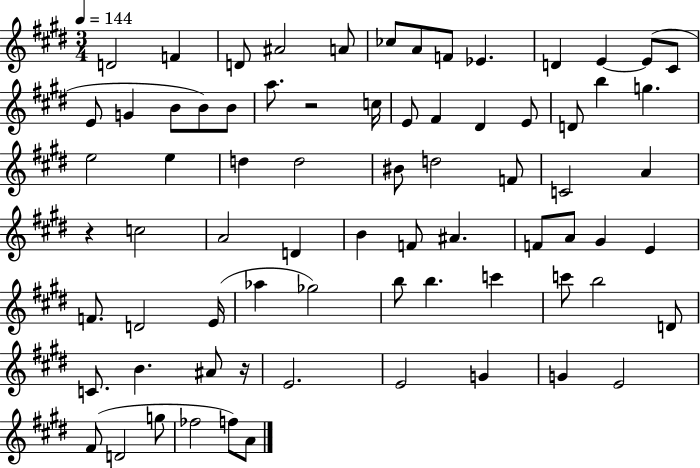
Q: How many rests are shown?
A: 3